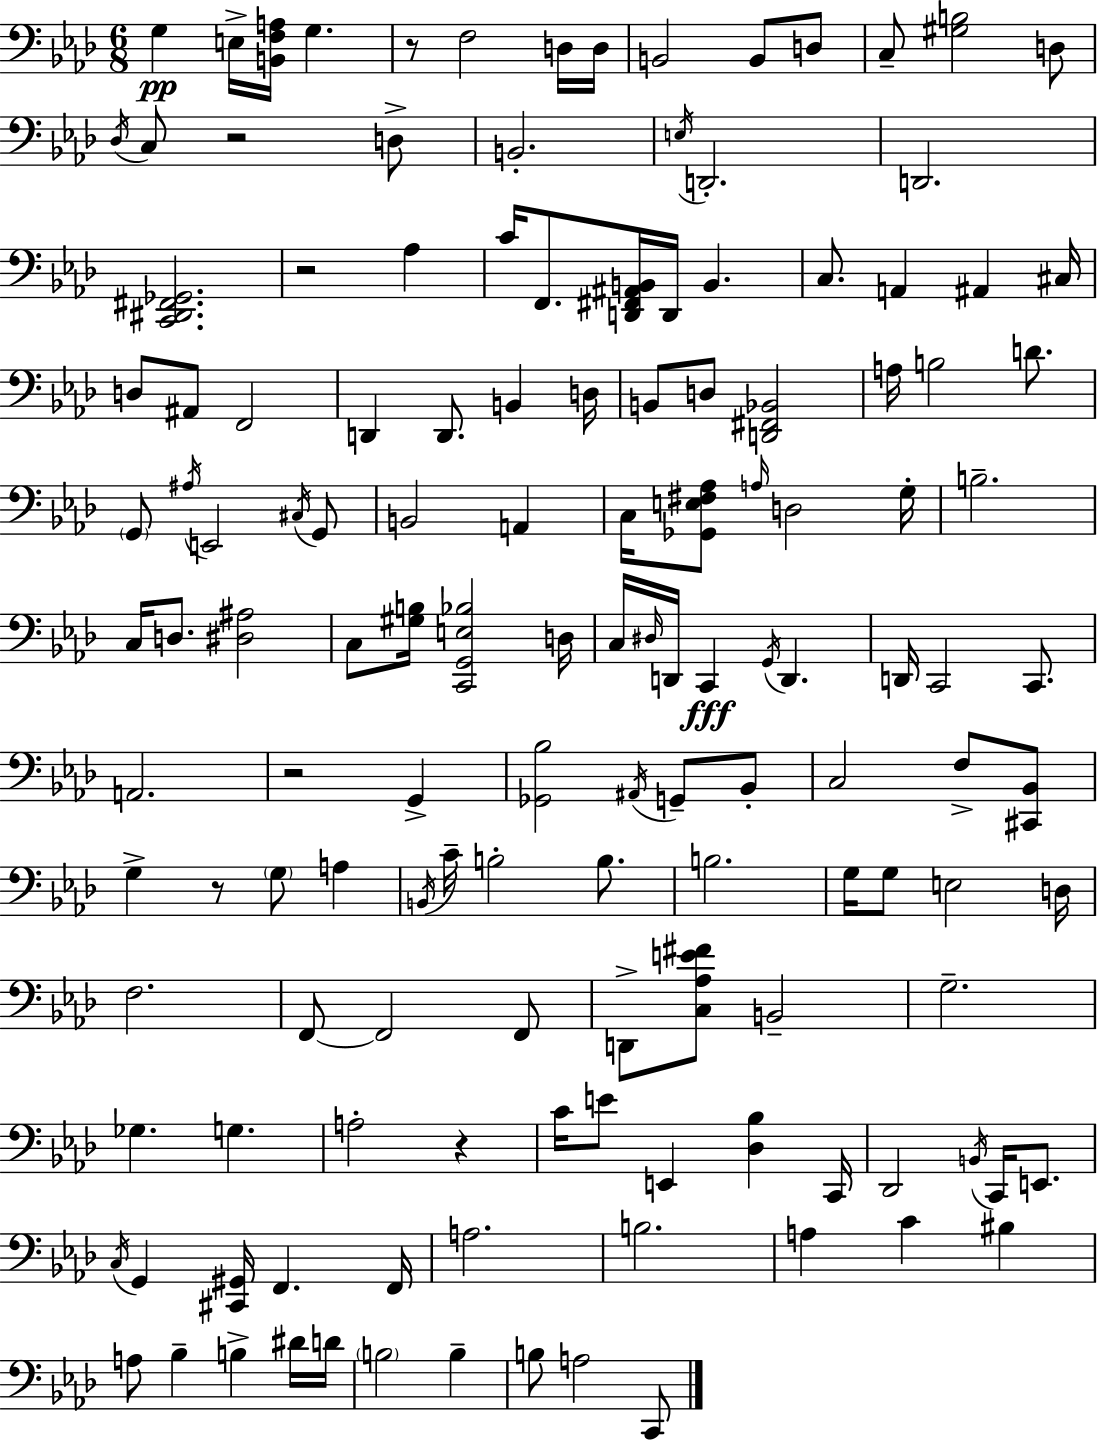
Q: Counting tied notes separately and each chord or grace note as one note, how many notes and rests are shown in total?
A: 140